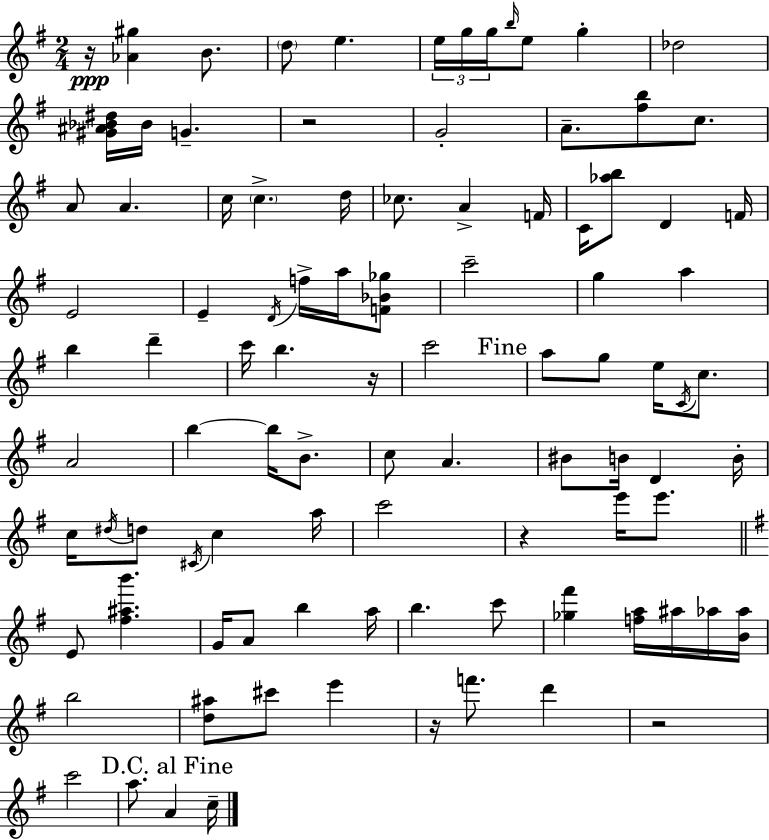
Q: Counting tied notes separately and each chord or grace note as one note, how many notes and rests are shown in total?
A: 97